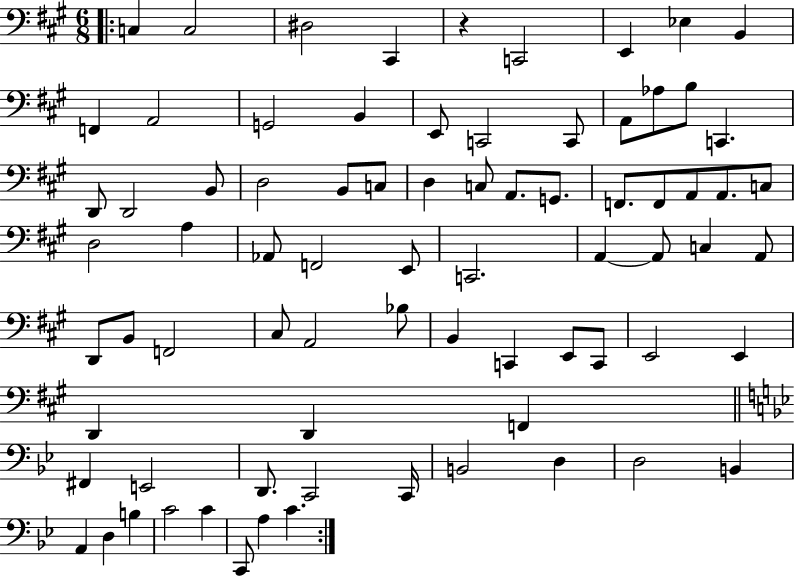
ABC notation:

X:1
T:
M:6/8
L:1/8
K:A clef=bass
|: =C,2 =C,4 | ^D,4 C,,2 | z2 =C,,4 | E,,2 _E,2 B,,2 |
=F,,2 A,,4 | =G,,4 B,,2 | E,, =C,,4 =C,, | A,, _A, B, =C,,3 |
D,, D,,4 B,, | D,4 B,, =C, | D,2 =C, A,,3/2 =G,,3/2 | =F,,3/2 =F,, A,, A,,3/2 =C, |
D,4 A,2 | _A,, =F,,4 E,, | =C,,6 | A,,2- A,, =C,2 A,, |
D,, B,, =F,,4 | C, A,,4 _B, | B,,2 =C,,2 E,, =C,, | E,,4 E,,2 |
D,,2 D,,2 =F,,2 ||
K:Bb clef=bass
^F,,2 =E,,4 | D,,3/2 C,,4 C,,/2 | =B,,4 D,2 | D,4 =B,,2 |
A,,2 D,2 =B,2 | C4 C2 | C,, A,2 C3 :|